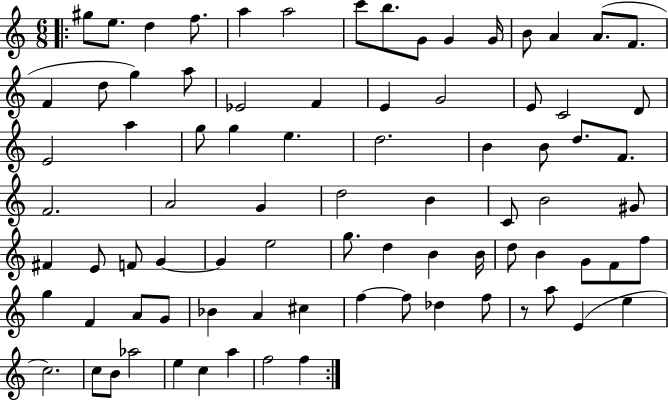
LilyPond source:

{
  \clef treble
  \numericTimeSignature
  \time 6/8
  \key c \major
  \repeat volta 2 { \bar ".|:" gis''8 e''8. d''4 f''8. | a''4 a''2 | c'''8 b''8. g'8 g'4 g'16 | b'8 a'4 a'8.( f'8. | \break f'4 d''8 g''4) a''8 | ees'2 f'4 | e'4 g'2 | e'8 c'2 d'8 | \break e'2 a''4 | g''8 g''4 e''4. | d''2. | b'4 b'8 d''8. f'8. | \break f'2. | a'2 g'4 | d''2 b'4 | c'8 b'2 gis'8 | \break fis'4 e'8 f'8 g'4~ | g'4 e''2 | g''8. d''4 b'4 b'16 | d''8 b'4 g'8 f'8 f''8 | \break g''4 f'4 a'8 g'8 | bes'4 a'4 cis''4 | f''4~ f''8 des''4 f''8 | r8 a''8 e'4( e''4 | \break c''2.) | c''8 b'8 aes''2 | e''4 c''4 a''4 | f''2 f''4 | \break }
}